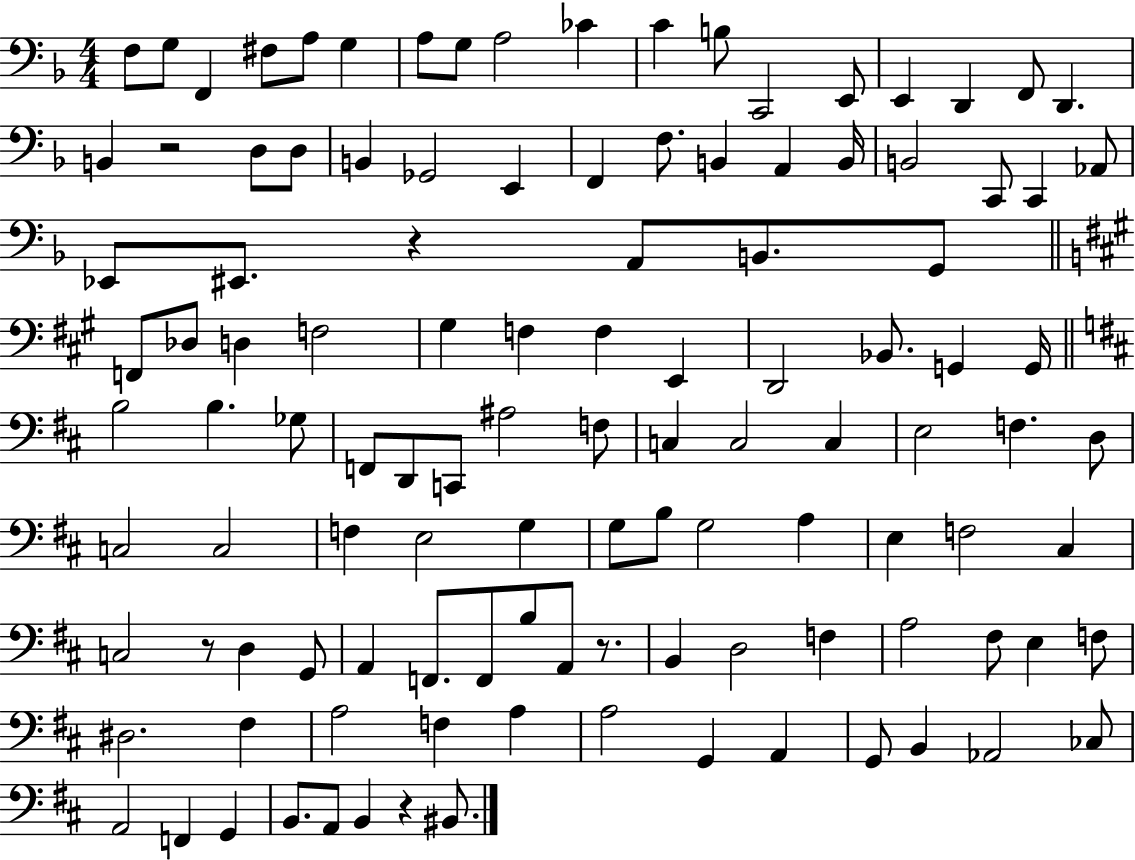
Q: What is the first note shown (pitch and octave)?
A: F3